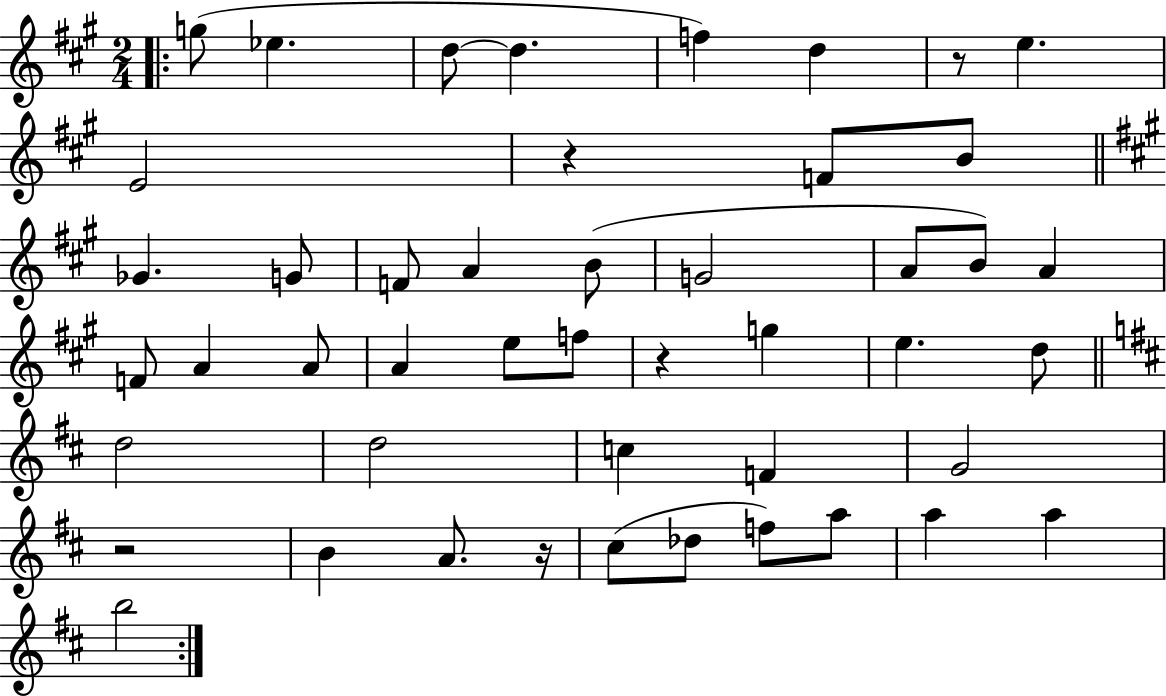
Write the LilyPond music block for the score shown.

{
  \clef treble
  \numericTimeSignature
  \time 2/4
  \key a \major
  \repeat volta 2 { \bar ".|:" g''8( ees''4. | d''8~ d''4. | f''4) d''4 | r8 e''4. | \break e'2 | r4 f'8 b'8 | \bar "||" \break \key a \major ges'4. g'8 | f'8 a'4 b'8( | g'2 | a'8 b'8) a'4 | \break f'8 a'4 a'8 | a'4 e''8 f''8 | r4 g''4 | e''4. d''8 | \break \bar "||" \break \key d \major d''2 | d''2 | c''4 f'4 | g'2 | \break r2 | b'4 a'8. r16 | cis''8( des''8 f''8) a''8 | a''4 a''4 | \break b''2 | }
}